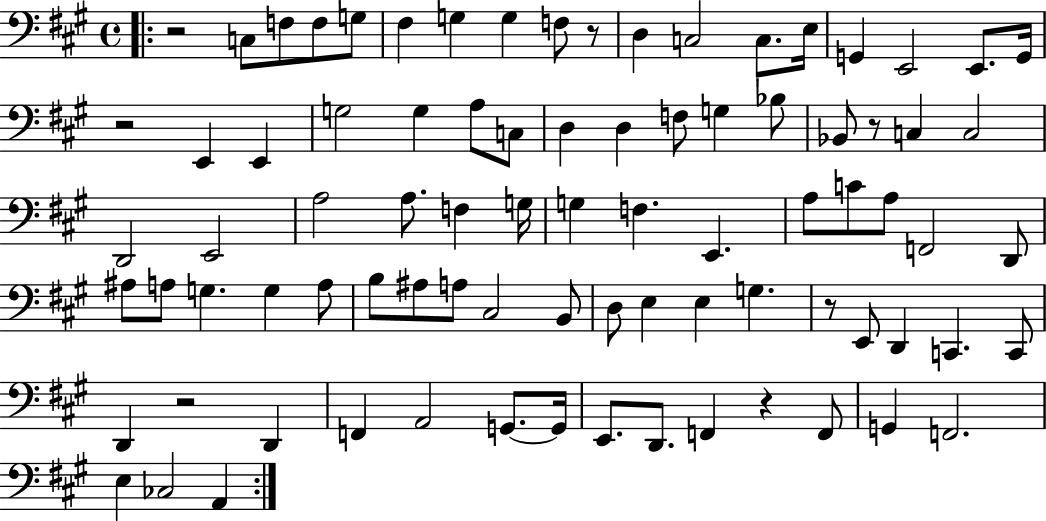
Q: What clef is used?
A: bass